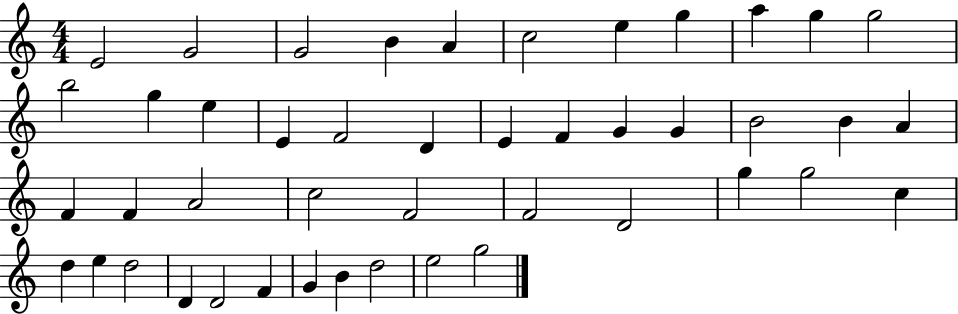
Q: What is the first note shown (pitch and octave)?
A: E4